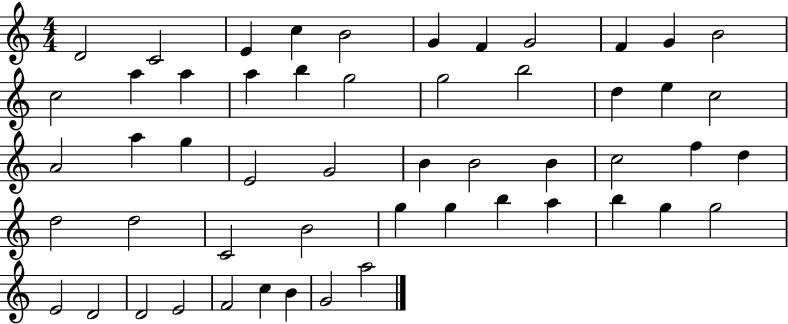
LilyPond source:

{
  \clef treble
  \numericTimeSignature
  \time 4/4
  \key c \major
  d'2 c'2 | e'4 c''4 b'2 | g'4 f'4 g'2 | f'4 g'4 b'2 | \break c''2 a''4 a''4 | a''4 b''4 g''2 | g''2 b''2 | d''4 e''4 c''2 | \break a'2 a''4 g''4 | e'2 g'2 | b'4 b'2 b'4 | c''2 f''4 d''4 | \break d''2 d''2 | c'2 b'2 | g''4 g''4 b''4 a''4 | b''4 g''4 g''2 | \break e'2 d'2 | d'2 e'2 | f'2 c''4 b'4 | g'2 a''2 | \break \bar "|."
}